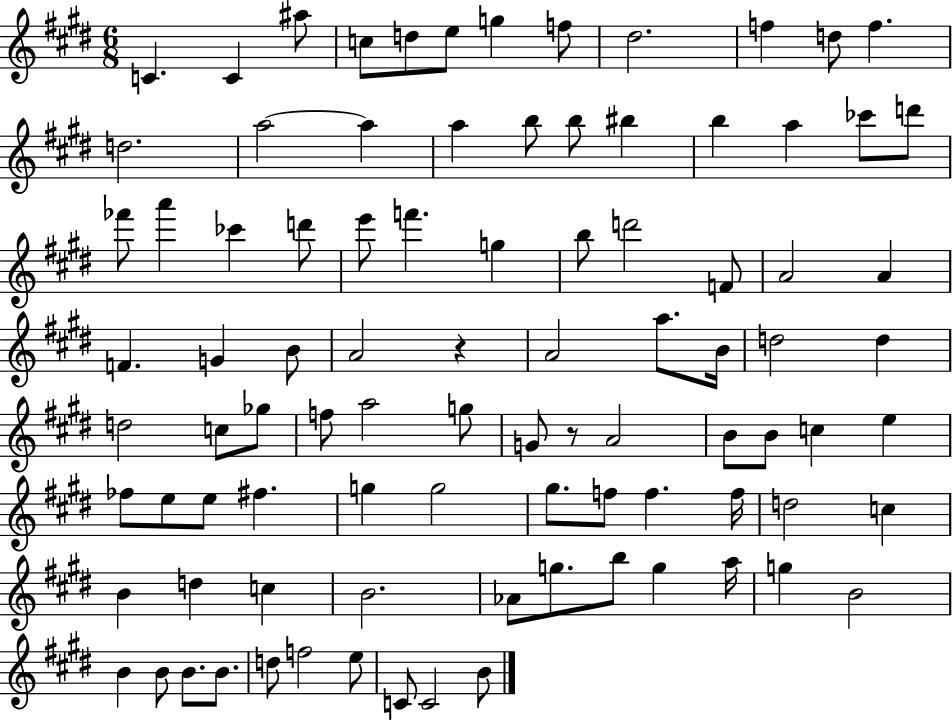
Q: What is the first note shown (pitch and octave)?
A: C4